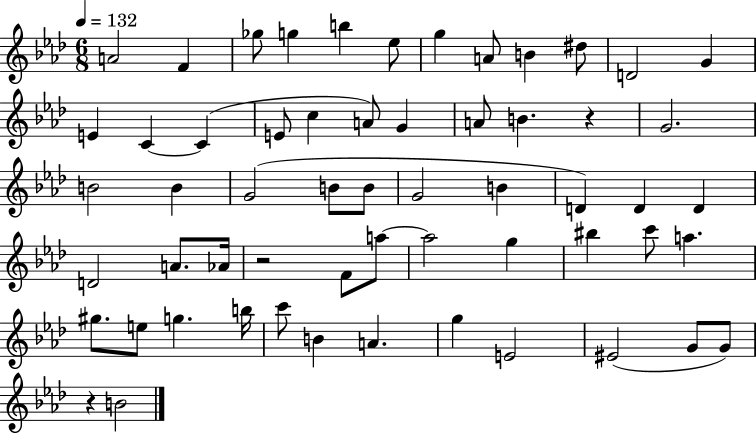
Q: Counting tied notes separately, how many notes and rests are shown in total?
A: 58